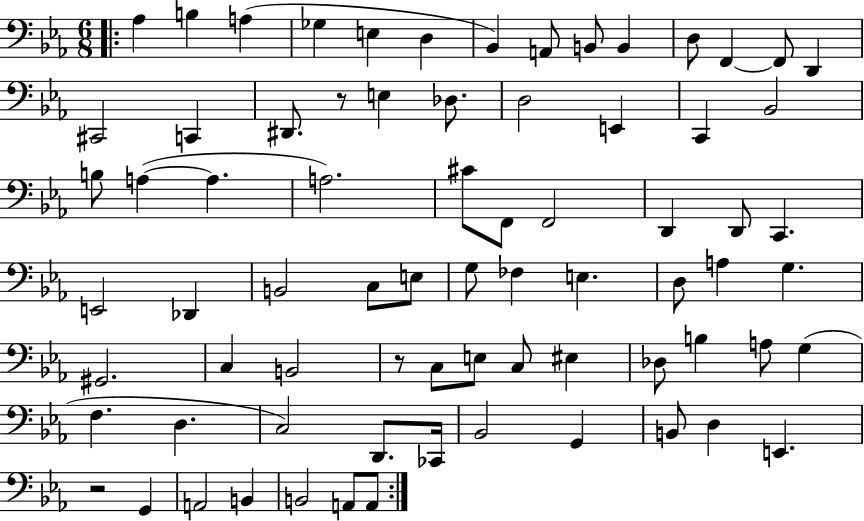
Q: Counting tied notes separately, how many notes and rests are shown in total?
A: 74